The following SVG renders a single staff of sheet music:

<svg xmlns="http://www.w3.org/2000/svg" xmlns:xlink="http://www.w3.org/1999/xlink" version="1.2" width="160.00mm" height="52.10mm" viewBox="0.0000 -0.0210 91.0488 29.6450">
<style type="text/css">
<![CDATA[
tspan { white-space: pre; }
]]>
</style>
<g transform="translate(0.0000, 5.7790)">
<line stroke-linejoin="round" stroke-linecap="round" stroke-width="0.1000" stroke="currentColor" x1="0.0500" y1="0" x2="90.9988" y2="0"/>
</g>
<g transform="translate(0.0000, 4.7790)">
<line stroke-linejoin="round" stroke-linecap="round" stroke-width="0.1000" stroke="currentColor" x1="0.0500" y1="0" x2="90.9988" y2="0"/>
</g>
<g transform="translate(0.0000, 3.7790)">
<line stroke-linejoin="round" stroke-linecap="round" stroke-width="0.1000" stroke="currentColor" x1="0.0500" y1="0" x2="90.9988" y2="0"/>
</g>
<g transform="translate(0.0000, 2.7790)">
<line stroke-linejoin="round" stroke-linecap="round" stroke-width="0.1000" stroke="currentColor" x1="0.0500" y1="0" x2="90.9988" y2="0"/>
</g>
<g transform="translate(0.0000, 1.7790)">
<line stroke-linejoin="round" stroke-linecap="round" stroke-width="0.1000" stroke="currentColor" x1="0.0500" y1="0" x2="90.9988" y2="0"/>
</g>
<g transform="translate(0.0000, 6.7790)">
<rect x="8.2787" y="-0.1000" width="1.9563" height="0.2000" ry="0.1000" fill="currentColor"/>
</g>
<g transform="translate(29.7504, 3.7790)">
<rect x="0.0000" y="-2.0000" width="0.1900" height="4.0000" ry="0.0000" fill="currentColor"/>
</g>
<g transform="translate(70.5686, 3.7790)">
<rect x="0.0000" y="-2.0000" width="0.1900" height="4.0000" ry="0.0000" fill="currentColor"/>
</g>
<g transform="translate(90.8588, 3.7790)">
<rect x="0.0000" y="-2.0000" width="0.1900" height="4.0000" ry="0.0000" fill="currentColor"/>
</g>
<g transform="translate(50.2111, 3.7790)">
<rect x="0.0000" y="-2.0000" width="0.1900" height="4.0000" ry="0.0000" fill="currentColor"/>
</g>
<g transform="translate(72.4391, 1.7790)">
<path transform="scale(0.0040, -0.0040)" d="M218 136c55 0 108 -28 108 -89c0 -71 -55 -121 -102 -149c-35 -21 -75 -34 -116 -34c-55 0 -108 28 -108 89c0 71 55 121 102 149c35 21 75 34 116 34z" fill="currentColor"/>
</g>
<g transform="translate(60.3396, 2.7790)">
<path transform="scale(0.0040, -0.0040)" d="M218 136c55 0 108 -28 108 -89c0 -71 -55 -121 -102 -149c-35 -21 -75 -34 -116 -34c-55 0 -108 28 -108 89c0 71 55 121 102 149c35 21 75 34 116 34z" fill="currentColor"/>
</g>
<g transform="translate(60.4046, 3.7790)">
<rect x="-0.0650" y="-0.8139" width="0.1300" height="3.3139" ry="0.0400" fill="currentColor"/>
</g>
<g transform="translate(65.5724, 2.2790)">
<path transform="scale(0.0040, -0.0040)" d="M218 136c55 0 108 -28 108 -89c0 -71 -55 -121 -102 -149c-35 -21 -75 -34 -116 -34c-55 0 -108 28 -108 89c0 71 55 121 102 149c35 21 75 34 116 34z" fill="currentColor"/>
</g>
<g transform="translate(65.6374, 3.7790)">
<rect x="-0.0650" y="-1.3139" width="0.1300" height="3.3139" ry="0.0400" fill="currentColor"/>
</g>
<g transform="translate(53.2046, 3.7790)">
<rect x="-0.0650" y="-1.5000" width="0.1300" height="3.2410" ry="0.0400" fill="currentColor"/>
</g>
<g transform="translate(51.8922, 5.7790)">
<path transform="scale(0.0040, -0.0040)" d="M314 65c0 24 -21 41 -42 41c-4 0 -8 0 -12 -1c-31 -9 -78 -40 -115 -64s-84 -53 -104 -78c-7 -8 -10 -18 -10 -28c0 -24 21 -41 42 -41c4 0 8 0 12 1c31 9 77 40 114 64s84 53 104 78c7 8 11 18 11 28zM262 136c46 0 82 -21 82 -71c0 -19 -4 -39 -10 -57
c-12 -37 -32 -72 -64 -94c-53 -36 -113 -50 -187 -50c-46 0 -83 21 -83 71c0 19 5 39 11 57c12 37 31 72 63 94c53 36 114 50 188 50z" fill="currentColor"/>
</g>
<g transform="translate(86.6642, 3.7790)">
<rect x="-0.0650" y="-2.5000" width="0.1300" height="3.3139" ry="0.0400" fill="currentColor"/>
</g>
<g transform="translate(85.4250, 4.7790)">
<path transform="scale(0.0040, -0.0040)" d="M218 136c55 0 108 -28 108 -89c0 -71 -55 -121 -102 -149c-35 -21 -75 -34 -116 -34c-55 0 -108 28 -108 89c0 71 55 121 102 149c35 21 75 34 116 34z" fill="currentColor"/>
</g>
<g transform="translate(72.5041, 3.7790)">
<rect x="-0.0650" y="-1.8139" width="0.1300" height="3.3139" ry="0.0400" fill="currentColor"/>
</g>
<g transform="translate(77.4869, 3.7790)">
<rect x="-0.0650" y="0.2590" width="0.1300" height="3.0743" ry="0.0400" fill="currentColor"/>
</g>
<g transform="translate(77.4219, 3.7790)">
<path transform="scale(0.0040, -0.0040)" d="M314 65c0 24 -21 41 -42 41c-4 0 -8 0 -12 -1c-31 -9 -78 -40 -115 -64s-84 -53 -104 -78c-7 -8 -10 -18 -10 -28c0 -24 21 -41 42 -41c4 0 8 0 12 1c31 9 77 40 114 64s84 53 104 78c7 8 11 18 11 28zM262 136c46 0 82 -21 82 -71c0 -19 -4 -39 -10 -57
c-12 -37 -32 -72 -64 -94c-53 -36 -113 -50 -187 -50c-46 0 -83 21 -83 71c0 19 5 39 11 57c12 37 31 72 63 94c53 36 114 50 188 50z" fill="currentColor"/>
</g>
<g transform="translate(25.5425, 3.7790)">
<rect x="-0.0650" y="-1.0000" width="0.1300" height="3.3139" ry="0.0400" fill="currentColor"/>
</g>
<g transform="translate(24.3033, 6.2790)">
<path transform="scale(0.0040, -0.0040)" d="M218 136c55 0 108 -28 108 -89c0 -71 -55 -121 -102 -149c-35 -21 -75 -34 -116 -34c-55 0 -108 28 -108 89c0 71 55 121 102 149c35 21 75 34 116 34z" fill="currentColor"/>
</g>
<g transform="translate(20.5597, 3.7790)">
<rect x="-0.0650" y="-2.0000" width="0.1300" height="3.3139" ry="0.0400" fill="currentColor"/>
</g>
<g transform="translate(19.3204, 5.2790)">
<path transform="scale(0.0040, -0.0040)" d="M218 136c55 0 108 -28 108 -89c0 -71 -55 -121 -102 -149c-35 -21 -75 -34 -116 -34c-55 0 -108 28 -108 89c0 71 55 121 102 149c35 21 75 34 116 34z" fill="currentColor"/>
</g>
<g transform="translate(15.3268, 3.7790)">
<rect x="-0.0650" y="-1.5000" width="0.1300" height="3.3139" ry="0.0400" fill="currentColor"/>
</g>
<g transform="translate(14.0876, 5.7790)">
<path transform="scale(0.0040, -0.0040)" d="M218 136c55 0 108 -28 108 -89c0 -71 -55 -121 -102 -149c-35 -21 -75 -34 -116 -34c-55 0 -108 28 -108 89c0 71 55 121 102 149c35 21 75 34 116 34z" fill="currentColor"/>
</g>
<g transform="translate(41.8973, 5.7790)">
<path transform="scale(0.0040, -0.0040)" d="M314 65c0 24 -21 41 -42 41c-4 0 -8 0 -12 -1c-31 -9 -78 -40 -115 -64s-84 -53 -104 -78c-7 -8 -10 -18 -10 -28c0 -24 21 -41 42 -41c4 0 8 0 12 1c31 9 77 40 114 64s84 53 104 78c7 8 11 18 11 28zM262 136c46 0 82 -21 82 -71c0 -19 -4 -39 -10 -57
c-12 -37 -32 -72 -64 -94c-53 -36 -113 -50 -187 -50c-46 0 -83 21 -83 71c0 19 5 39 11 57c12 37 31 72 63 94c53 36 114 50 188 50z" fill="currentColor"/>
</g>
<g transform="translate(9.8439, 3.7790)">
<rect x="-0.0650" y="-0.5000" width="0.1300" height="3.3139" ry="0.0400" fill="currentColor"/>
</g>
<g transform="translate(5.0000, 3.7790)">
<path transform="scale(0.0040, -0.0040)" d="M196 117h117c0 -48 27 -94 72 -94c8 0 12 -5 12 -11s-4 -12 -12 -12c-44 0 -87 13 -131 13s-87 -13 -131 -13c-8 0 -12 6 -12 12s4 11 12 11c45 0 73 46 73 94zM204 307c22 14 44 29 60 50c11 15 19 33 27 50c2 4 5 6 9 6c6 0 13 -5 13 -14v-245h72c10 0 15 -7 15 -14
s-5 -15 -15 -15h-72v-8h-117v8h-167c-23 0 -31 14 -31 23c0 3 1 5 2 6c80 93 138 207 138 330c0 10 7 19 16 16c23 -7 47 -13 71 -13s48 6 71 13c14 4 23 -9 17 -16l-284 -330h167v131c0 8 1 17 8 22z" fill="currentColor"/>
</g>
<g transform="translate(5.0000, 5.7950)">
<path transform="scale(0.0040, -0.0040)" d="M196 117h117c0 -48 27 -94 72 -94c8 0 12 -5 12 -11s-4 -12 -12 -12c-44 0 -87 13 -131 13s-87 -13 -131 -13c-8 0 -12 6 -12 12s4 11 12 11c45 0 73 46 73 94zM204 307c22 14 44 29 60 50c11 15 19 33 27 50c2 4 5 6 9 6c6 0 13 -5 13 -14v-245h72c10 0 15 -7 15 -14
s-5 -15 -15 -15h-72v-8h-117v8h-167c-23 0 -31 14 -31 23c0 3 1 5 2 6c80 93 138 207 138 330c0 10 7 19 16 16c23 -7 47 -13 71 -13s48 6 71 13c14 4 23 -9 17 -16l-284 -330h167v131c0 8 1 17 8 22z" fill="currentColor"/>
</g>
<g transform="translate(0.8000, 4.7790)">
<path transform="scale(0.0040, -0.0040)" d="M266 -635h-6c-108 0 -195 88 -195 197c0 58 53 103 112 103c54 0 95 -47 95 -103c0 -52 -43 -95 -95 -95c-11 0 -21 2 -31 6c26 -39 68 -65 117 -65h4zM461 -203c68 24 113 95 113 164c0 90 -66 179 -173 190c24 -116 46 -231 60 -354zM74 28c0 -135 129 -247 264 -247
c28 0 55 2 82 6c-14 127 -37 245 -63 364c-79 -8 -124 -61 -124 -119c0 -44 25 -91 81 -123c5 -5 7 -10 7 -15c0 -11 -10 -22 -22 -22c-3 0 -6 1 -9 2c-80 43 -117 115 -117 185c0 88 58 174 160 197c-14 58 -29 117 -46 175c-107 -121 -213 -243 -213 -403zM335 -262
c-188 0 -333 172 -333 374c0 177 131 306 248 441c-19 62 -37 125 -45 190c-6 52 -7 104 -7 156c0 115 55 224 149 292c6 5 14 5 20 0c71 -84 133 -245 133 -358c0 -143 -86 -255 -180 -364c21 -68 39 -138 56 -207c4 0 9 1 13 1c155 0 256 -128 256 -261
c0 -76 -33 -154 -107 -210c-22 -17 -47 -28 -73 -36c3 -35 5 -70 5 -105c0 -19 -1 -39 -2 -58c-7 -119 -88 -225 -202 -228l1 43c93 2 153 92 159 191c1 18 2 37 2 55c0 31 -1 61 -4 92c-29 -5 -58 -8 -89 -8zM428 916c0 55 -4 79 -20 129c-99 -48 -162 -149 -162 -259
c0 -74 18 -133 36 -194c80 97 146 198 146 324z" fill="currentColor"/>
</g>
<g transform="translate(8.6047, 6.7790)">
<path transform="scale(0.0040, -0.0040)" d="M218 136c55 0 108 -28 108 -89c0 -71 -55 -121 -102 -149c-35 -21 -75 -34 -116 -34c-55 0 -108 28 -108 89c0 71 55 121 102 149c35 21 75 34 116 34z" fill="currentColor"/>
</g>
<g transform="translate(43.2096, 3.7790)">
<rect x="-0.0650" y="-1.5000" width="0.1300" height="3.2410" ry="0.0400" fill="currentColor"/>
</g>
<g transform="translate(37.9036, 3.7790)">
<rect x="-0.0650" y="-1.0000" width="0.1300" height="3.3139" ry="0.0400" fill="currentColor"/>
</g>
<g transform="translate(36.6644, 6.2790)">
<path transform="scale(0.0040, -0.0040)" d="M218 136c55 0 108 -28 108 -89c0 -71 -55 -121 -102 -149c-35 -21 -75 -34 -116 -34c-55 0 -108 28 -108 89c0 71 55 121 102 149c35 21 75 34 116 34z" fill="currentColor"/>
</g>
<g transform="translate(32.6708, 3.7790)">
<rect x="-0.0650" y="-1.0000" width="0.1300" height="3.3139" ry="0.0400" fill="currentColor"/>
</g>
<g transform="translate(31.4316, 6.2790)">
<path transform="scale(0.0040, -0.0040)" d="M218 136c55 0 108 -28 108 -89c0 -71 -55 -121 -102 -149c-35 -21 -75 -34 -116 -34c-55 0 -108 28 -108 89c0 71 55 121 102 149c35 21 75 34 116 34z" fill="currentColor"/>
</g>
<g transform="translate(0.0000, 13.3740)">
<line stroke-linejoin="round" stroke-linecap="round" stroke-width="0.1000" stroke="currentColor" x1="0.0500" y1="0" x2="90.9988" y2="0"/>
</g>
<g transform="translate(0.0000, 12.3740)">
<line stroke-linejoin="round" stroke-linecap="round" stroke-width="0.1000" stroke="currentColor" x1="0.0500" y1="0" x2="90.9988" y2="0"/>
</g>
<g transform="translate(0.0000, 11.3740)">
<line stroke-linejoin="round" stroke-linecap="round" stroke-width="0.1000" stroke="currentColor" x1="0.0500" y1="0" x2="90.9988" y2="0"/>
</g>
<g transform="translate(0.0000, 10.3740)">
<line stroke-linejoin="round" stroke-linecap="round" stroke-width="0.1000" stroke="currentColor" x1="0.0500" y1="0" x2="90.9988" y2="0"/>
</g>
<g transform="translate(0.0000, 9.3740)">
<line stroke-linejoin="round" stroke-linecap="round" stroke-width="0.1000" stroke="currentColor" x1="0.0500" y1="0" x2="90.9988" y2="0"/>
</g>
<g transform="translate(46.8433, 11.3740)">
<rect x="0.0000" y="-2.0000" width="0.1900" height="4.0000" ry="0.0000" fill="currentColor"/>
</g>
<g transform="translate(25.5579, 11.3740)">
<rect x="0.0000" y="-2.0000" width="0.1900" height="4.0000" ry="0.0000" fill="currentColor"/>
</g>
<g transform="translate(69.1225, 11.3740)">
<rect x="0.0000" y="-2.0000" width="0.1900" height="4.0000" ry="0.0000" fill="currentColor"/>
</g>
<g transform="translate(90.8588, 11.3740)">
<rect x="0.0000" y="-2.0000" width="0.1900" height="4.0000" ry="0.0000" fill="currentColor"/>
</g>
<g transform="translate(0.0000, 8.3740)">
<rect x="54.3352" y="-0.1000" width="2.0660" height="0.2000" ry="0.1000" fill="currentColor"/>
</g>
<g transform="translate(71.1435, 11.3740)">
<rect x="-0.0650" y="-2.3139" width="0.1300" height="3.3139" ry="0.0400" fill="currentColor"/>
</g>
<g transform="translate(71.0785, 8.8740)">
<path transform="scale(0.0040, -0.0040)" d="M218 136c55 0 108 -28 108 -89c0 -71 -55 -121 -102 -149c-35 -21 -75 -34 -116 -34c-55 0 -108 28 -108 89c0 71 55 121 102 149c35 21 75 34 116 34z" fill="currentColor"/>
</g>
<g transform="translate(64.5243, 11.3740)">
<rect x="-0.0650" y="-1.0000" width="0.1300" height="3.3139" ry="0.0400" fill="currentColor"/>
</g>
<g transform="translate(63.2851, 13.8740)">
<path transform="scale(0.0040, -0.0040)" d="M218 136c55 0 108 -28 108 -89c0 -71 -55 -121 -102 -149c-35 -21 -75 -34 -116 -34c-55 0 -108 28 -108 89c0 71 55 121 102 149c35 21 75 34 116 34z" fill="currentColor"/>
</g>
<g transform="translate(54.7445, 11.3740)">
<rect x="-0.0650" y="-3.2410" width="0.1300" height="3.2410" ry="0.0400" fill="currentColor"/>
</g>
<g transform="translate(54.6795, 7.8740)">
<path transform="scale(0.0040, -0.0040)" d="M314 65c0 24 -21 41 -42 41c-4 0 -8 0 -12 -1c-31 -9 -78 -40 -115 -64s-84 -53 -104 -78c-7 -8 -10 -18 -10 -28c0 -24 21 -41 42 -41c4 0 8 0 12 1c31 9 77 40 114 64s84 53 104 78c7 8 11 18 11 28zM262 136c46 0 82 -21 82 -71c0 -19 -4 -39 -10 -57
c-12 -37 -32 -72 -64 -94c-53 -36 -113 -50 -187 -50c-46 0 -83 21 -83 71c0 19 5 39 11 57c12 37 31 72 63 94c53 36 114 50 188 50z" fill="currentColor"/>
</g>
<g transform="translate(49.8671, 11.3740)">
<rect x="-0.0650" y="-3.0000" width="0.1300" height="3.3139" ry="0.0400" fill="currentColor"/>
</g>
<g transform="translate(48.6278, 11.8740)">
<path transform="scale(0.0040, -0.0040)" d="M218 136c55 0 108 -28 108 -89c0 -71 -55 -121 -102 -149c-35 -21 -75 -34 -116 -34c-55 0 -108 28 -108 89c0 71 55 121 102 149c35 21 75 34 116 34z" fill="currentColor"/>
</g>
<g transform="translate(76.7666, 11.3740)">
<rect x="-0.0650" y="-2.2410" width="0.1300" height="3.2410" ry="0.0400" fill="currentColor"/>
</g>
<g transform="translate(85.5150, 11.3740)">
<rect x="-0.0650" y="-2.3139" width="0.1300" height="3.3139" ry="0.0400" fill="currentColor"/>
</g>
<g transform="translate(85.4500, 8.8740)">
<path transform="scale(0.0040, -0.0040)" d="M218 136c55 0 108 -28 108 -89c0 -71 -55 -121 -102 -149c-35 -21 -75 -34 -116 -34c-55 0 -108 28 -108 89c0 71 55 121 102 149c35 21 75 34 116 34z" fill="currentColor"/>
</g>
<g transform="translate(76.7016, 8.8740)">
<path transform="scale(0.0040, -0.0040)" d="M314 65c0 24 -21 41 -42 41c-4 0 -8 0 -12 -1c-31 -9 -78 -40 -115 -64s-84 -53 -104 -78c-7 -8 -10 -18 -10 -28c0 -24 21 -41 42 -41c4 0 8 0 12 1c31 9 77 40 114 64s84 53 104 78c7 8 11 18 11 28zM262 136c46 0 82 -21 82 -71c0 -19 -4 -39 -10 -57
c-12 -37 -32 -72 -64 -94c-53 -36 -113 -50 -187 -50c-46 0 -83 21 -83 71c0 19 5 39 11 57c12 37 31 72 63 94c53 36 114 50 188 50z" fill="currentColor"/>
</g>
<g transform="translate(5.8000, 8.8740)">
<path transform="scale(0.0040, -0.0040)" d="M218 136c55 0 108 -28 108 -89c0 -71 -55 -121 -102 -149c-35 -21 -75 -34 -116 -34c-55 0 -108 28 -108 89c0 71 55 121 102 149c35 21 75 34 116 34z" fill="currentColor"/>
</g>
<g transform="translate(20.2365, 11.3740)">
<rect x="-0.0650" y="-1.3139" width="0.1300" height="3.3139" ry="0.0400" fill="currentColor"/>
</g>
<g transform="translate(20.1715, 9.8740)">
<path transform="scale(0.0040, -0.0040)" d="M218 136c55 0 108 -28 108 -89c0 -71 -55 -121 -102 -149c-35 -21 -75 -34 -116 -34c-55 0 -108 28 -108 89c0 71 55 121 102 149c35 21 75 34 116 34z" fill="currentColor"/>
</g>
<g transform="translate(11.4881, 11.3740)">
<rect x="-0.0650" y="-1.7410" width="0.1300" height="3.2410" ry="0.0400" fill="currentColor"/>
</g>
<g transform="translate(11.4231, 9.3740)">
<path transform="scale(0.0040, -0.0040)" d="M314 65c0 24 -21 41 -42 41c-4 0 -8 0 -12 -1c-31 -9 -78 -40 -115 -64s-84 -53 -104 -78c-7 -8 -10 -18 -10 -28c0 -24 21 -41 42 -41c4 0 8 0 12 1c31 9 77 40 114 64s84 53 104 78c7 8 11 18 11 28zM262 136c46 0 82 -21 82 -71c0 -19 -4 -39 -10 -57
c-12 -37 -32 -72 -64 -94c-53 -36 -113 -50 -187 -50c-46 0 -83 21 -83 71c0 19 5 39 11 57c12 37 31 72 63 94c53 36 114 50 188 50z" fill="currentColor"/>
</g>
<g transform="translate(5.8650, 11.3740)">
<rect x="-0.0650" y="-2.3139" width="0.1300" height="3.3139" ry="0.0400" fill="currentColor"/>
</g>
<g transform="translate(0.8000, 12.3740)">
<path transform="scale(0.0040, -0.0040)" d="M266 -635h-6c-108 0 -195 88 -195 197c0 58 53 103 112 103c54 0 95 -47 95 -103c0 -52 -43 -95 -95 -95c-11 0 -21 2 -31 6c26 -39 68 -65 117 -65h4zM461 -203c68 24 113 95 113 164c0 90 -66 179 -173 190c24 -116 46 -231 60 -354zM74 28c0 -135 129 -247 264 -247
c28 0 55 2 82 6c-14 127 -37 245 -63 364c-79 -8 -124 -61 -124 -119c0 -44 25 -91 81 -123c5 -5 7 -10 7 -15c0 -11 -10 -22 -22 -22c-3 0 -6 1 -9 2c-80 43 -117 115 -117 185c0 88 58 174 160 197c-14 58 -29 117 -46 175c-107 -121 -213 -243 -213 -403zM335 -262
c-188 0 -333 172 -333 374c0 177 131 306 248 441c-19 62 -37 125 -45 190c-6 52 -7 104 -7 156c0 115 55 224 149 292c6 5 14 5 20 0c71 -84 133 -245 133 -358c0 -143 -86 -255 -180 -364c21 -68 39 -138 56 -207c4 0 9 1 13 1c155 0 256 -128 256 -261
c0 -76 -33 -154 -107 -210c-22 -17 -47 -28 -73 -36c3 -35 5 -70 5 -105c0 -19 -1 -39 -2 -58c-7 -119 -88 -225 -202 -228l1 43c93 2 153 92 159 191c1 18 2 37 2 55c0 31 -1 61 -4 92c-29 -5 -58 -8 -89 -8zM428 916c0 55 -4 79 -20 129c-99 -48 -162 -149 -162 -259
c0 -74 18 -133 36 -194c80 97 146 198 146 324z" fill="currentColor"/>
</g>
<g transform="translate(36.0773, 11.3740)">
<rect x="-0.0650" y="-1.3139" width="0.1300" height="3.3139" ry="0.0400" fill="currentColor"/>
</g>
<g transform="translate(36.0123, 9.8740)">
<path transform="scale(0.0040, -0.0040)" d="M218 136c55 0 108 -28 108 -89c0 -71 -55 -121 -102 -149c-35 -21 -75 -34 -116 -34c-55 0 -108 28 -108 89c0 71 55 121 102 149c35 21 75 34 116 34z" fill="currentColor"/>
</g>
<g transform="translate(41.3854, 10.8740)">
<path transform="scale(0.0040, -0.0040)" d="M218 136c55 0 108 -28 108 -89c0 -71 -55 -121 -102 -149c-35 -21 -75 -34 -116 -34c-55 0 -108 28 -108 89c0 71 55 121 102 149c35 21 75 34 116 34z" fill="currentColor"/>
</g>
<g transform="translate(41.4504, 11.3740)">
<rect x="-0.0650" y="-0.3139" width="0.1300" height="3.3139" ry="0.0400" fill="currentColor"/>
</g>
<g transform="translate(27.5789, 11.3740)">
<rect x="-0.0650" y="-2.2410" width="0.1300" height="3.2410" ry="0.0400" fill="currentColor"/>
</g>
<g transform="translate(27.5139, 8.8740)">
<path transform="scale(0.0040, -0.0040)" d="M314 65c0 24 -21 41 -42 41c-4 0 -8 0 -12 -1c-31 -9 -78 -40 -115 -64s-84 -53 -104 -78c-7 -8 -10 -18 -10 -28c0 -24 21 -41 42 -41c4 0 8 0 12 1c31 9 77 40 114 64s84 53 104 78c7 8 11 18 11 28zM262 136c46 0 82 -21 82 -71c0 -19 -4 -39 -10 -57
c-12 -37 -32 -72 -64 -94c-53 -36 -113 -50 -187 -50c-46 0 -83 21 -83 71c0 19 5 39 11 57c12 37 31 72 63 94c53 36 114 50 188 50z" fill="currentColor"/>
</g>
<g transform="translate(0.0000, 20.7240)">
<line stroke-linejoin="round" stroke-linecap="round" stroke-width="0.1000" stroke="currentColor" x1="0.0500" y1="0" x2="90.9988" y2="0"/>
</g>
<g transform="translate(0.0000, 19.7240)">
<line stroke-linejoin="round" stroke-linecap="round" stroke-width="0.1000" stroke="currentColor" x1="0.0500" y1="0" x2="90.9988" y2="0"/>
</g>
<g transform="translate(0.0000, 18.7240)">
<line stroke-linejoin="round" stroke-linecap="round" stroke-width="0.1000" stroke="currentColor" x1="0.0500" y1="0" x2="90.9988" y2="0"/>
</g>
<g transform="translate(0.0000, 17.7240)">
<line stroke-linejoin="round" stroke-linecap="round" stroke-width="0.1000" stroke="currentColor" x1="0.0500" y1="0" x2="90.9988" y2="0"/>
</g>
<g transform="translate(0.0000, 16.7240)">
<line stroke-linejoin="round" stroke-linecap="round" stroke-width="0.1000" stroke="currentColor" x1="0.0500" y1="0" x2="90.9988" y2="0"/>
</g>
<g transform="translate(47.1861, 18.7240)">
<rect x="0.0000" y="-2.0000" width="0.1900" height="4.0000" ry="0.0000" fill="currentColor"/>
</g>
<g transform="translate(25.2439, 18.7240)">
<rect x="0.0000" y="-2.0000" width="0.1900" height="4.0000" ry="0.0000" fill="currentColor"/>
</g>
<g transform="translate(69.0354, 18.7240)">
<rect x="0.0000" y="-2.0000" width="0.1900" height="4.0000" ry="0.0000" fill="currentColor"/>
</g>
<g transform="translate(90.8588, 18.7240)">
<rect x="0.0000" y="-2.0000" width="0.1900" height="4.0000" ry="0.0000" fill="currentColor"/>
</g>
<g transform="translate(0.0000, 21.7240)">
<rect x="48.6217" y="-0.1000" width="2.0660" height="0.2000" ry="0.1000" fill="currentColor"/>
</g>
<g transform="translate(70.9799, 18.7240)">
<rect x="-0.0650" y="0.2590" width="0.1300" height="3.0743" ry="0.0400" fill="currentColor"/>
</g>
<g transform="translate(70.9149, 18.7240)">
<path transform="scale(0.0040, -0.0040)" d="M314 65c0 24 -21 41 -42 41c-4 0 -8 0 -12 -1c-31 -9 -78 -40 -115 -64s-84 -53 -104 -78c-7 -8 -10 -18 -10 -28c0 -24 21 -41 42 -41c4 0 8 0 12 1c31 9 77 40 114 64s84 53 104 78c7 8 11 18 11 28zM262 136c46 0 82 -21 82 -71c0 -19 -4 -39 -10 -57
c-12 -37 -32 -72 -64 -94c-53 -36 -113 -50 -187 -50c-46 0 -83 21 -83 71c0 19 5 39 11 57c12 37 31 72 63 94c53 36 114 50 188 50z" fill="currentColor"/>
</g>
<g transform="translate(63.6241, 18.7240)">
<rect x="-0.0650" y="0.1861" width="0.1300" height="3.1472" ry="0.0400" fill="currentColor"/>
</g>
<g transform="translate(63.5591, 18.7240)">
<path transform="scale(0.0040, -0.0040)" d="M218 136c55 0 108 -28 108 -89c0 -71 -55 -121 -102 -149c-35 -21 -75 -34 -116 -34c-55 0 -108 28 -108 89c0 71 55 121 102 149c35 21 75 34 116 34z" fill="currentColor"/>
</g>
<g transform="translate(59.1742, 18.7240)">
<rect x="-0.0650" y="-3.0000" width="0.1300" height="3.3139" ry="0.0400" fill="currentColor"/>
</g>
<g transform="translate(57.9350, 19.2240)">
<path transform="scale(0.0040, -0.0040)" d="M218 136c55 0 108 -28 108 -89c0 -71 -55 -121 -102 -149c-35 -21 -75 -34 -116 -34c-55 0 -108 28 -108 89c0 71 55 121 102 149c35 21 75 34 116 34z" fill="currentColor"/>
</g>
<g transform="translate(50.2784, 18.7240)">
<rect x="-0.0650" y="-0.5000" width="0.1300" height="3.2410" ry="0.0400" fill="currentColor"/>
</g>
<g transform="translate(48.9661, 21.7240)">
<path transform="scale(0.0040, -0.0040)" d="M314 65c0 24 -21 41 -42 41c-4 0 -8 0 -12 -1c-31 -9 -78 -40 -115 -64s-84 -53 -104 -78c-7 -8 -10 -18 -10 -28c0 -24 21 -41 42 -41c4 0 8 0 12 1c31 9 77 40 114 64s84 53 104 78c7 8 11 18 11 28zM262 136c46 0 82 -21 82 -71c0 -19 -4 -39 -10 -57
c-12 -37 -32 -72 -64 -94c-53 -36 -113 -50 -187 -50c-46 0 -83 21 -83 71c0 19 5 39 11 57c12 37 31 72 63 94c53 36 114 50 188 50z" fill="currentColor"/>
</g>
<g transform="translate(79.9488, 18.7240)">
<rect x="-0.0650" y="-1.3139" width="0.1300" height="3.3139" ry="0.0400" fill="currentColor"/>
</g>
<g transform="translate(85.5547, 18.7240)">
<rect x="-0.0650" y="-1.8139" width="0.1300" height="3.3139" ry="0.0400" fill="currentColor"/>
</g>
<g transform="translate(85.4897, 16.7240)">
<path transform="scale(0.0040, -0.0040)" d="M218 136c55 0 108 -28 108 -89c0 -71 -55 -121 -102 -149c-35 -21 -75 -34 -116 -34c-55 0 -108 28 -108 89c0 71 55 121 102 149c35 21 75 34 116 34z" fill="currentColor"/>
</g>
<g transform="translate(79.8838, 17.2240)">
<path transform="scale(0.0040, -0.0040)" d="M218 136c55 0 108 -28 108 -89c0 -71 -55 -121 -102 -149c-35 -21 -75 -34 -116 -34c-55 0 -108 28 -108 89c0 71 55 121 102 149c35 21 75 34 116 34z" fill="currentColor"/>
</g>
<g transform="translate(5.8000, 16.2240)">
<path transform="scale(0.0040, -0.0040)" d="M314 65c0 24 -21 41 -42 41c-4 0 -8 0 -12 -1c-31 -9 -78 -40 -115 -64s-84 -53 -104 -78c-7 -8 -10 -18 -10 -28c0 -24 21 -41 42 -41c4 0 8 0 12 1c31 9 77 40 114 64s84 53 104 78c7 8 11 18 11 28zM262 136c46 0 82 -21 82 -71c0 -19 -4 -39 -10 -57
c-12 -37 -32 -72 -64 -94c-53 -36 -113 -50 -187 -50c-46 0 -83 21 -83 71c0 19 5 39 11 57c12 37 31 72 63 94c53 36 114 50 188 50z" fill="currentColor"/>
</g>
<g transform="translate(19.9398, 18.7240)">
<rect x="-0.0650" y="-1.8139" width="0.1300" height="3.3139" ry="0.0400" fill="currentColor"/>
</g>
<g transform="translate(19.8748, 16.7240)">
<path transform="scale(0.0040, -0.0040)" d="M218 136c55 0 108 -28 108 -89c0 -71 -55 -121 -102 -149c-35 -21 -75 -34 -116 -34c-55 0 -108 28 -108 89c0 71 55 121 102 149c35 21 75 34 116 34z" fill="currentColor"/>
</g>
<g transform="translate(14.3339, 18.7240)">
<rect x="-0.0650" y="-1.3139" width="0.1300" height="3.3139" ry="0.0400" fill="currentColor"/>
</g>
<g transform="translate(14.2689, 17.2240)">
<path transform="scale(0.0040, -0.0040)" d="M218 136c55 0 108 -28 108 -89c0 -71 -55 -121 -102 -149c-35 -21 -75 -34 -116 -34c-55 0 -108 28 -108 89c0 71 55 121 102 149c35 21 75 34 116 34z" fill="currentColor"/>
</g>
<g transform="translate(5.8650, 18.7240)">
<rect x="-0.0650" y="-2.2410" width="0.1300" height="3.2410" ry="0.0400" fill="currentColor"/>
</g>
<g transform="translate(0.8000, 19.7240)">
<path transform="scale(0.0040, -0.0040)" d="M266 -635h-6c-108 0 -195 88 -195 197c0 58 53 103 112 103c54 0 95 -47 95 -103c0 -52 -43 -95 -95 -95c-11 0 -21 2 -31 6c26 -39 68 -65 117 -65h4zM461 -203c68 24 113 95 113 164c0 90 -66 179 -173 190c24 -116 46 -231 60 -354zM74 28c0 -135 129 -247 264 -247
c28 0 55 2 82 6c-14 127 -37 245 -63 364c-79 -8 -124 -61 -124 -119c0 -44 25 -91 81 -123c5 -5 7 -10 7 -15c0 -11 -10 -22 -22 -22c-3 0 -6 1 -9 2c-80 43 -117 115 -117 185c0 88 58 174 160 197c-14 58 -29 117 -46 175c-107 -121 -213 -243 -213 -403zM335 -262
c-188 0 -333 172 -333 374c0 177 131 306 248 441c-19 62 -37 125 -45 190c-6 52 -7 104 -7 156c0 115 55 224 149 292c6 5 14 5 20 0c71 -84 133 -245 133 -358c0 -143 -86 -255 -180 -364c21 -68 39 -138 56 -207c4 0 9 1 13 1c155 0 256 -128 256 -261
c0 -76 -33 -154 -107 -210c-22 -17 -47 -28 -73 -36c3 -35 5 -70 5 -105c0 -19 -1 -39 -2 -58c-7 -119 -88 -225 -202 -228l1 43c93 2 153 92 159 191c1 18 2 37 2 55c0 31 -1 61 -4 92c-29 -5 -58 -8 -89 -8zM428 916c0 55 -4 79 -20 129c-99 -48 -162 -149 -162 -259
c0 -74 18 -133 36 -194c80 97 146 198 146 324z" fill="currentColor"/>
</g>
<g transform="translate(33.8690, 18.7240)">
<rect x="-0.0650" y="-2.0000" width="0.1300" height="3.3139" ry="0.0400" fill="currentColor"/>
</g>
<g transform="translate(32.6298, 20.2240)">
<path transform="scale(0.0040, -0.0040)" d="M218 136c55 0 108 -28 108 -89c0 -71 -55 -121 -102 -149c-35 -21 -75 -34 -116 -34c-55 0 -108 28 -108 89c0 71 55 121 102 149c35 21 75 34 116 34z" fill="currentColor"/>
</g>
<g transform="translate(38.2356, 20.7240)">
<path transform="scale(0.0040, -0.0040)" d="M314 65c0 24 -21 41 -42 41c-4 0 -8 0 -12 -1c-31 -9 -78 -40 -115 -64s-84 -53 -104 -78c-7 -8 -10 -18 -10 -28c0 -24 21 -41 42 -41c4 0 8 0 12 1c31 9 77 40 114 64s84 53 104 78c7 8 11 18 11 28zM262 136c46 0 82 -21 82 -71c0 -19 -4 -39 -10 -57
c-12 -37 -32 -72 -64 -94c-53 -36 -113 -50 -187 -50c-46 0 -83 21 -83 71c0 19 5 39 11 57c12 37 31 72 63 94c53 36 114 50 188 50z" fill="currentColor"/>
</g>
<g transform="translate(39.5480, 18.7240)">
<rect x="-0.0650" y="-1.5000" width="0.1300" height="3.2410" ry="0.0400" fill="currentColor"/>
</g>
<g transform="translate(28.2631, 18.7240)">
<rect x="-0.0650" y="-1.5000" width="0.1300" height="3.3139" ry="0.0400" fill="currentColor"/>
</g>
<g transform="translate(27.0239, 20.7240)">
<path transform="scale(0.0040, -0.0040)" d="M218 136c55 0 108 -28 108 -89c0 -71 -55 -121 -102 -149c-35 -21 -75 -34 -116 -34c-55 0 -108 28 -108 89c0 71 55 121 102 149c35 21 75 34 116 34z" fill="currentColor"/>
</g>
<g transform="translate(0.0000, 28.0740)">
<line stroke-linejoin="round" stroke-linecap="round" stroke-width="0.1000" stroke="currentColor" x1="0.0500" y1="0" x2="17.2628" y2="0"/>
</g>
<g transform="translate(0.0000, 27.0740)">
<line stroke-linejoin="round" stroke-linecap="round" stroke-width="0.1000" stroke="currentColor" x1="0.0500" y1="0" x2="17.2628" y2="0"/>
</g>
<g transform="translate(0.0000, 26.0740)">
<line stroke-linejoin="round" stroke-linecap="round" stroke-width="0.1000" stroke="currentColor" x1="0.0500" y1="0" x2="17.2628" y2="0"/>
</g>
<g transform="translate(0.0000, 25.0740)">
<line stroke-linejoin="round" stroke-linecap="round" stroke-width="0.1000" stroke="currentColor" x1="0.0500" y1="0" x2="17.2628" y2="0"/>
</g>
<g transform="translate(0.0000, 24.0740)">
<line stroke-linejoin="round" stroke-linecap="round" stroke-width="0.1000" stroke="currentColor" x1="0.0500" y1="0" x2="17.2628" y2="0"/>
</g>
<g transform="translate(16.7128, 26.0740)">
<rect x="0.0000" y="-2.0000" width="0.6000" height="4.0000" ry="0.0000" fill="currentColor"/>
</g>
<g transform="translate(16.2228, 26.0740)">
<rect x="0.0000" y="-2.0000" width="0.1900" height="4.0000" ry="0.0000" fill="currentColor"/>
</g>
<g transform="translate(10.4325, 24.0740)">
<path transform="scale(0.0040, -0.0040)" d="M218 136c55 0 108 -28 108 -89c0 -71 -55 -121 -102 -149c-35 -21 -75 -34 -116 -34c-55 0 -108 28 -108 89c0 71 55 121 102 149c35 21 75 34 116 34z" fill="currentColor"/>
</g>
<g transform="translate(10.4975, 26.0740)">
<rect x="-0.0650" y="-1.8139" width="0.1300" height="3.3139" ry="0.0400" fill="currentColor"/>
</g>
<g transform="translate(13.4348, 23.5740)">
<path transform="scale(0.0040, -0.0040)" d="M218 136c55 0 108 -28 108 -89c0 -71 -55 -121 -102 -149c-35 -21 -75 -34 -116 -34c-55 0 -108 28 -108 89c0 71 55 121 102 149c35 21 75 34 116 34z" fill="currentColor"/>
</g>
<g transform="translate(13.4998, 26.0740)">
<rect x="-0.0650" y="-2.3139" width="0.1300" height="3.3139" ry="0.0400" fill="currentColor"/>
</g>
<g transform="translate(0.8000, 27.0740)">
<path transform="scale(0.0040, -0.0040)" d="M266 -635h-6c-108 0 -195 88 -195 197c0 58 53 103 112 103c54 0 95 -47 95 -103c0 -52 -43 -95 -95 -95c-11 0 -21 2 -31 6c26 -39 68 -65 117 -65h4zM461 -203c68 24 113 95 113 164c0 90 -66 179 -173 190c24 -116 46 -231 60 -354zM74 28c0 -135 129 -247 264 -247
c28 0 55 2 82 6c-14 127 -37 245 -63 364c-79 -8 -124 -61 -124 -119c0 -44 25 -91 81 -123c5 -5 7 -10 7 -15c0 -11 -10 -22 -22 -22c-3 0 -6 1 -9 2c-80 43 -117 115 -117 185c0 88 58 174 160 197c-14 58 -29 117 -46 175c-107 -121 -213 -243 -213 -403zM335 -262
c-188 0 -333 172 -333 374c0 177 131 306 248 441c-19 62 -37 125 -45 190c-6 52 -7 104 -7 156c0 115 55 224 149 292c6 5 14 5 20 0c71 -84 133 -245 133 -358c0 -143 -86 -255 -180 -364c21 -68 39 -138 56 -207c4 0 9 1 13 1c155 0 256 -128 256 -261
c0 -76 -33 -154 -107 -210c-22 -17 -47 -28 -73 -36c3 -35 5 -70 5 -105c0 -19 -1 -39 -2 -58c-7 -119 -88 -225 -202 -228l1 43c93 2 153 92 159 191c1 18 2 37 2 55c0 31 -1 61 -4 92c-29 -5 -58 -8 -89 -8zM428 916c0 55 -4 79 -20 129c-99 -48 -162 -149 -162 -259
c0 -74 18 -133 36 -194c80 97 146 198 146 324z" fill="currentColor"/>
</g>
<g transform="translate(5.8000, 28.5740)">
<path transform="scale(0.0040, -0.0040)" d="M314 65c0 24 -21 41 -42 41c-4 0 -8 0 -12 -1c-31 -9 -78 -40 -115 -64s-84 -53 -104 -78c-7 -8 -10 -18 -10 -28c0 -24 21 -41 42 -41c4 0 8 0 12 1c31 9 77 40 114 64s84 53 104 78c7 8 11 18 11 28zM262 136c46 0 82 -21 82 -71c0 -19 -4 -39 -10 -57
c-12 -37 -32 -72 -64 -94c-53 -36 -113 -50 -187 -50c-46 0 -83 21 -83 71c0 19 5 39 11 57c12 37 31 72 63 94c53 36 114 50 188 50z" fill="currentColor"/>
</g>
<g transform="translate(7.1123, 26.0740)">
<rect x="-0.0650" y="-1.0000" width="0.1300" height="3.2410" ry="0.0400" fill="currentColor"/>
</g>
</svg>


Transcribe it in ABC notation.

X:1
T:
M:4/4
L:1/8
K:C
C2 E2 F2 D2 | D2 D2 E4 | E4 d2 e2 | f2 B4 G2 |
g2 f4 e2 | g4 e2 c2 | A2 b4 D2 | g2 g4 g2 |
g4 e2 f2 | E2 F2 E4 | C4 A2 B2 | B4 e2 f2 |
D4 f2 g2 |]